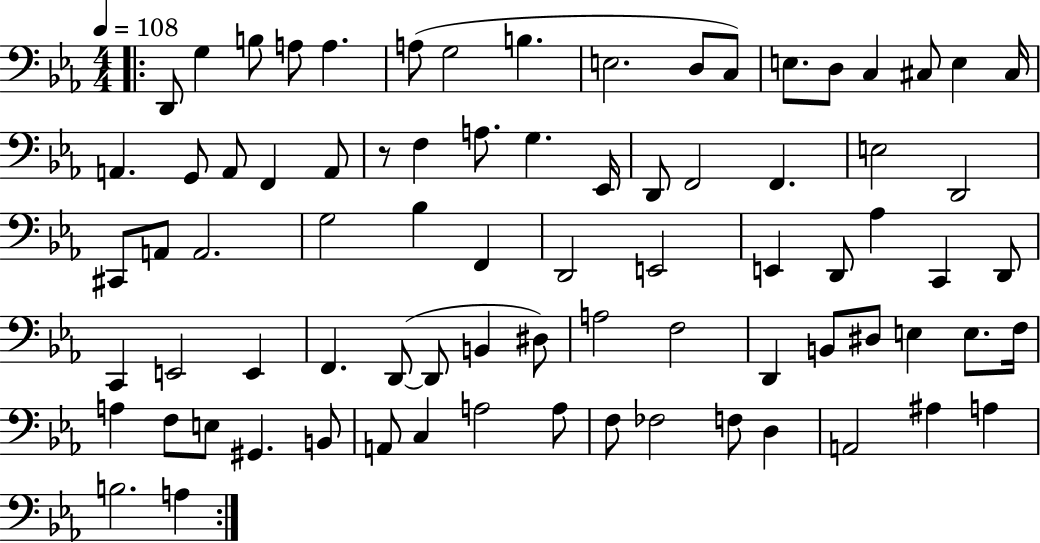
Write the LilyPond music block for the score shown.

{
  \clef bass
  \numericTimeSignature
  \time 4/4
  \key ees \major
  \tempo 4 = 108
  \repeat volta 2 { \bar ".|:" d,8 g4 b8 a8 a4. | a8( g2 b4. | e2. d8 c8) | e8. d8 c4 cis8 e4 cis16 | \break a,4. g,8 a,8 f,4 a,8 | r8 f4 a8. g4. ees,16 | d,8 f,2 f,4. | e2 d,2 | \break cis,8 a,8 a,2. | g2 bes4 f,4 | d,2 e,2 | e,4 d,8 aes4 c,4 d,8 | \break c,4 e,2 e,4 | f,4. d,8~( d,8 b,4 dis8) | a2 f2 | d,4 b,8 dis8 e4 e8. f16 | \break a4 f8 e8 gis,4. b,8 | a,8 c4 a2 a8 | f8 fes2 f8 d4 | a,2 ais4 a4 | \break b2. a4 | }
}